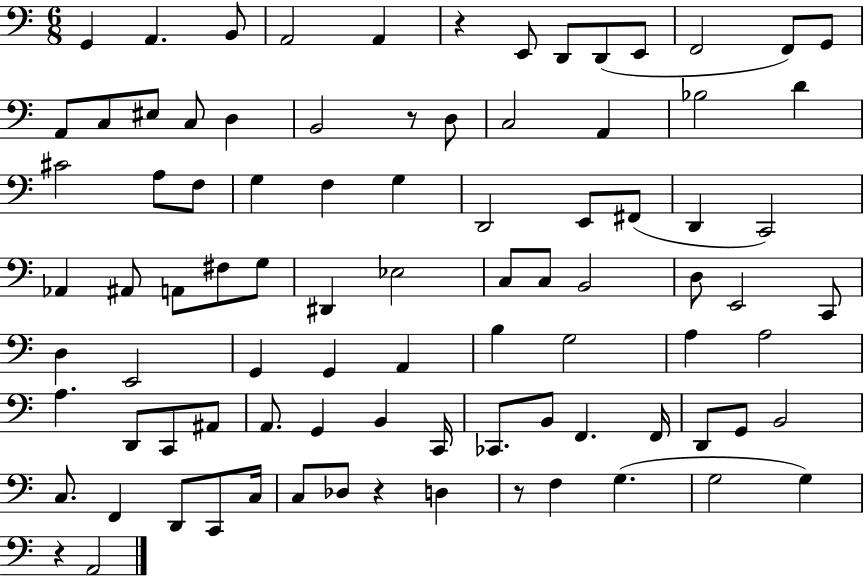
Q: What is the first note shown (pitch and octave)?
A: G2